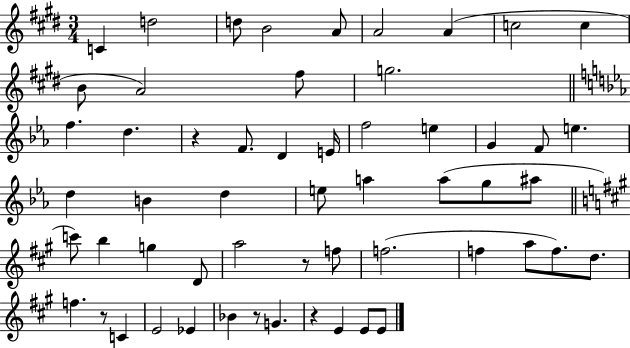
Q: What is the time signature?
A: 3/4